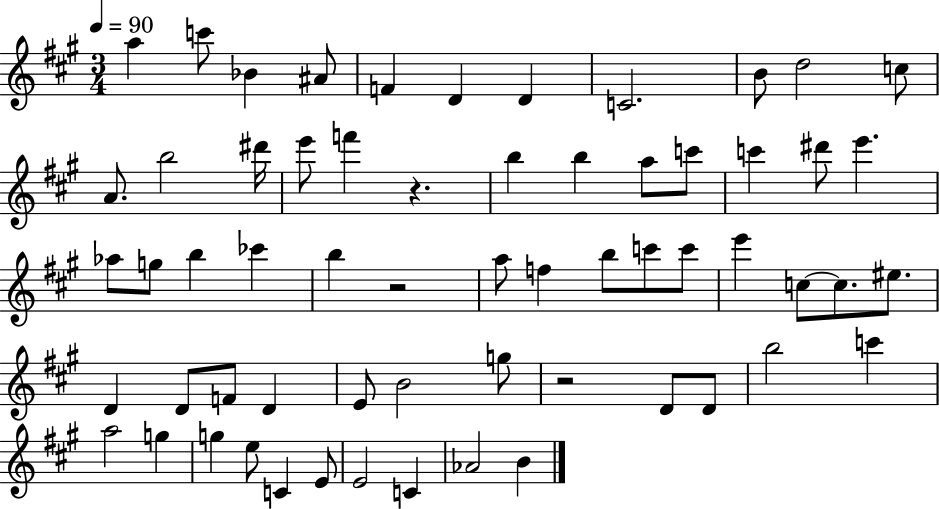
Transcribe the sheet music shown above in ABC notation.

X:1
T:
M:3/4
L:1/8
Q:1/4=90
K:A
a2 =c' _B2 ^A | =F2 D2 D2 | =C6 | B d4 =c |
A3/2 b4 ^d'/2 | e' =f'2 z3 | b2 b2 a =c' | =c'2 ^d' e'3 |
_a =g b2 _c'2 | b2 z4 | a =f2 b =c' =c' | e'2 =c- =c3/2 ^e3/2 |
D2 D =F D2 | E B4 =g | z4 D D | b4 =c'2 |
a4 =g2 | =g2 e =C2 E | E4 =C2 | _A4 B2 |]